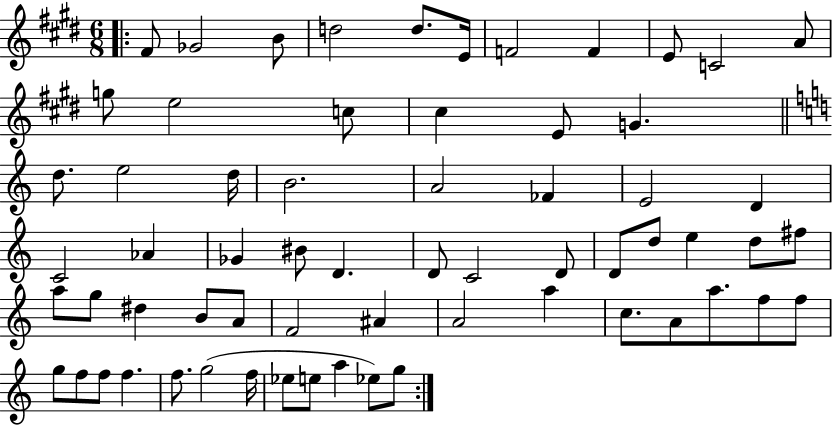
X:1
T:
M:6/8
L:1/8
K:E
|: F _G4 B | =d4 =d3/2 E/2 | =F4 =F2 | E =C4 A |
=g e4 =c | c2 E =G3 ||
K:C
d3/2 e4 d/2 | B6 | A4 _F2 | E4 D2 |
C4 _A2 | _G2 ^B D3 | D C4 D | D d e2 d ^f |
a g ^d2 B A | F4 ^A2 | A4 a2 | c3/2 A a3/2 f f |
g f f f3 | f3/2 (g4 f/2 | _e =e a2 _e) g :|